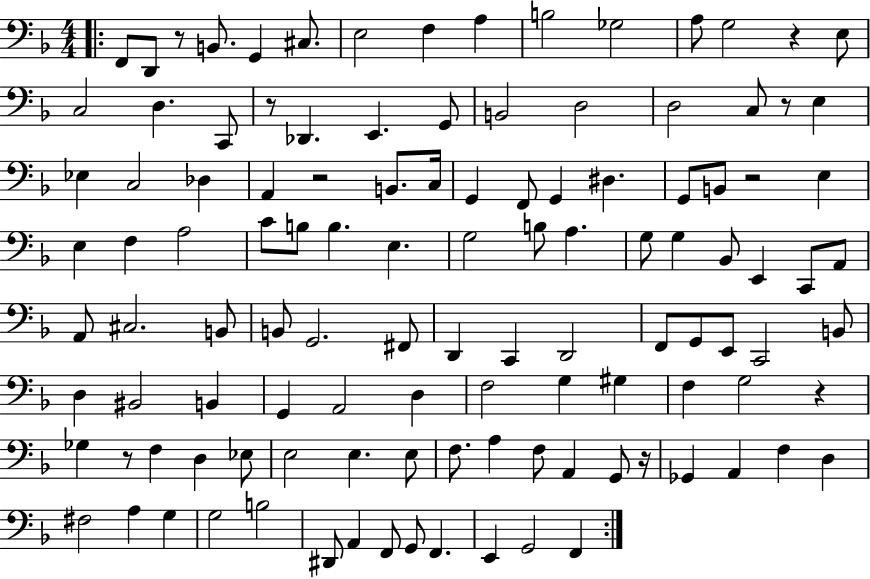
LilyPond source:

{
  \clef bass
  \numericTimeSignature
  \time 4/4
  \key f \major
  \repeat volta 2 { \bar ".|:" f,8 d,8 r8 b,8. g,4 cis8. | e2 f4 a4 | b2 ges2 | a8 g2 r4 e8 | \break c2 d4. c,8 | r8 des,4. e,4. g,8 | b,2 d2 | d2 c8 r8 e4 | \break ees4 c2 des4 | a,4 r2 b,8. c16 | g,4 f,8 g,4 dis4. | g,8 b,8 r2 e4 | \break e4 f4 a2 | c'8 b8 b4. e4. | g2 b8 a4. | g8 g4 bes,8 e,4 c,8 a,8 | \break a,8 cis2. b,8 | b,8 g,2. fis,8 | d,4 c,4 d,2 | f,8 g,8 e,8 c,2 b,8 | \break d4 bis,2 b,4 | g,4 a,2 d4 | f2 g4 gis4 | f4 g2 r4 | \break ges4 r8 f4 d4 ees8 | e2 e4. e8 | f8. a4 f8 a,4 g,8 r16 | ges,4 a,4 f4 d4 | \break fis2 a4 g4 | g2 b2 | dis,8 a,4 f,8 g,8 f,4. | e,4 g,2 f,4 | \break }
}